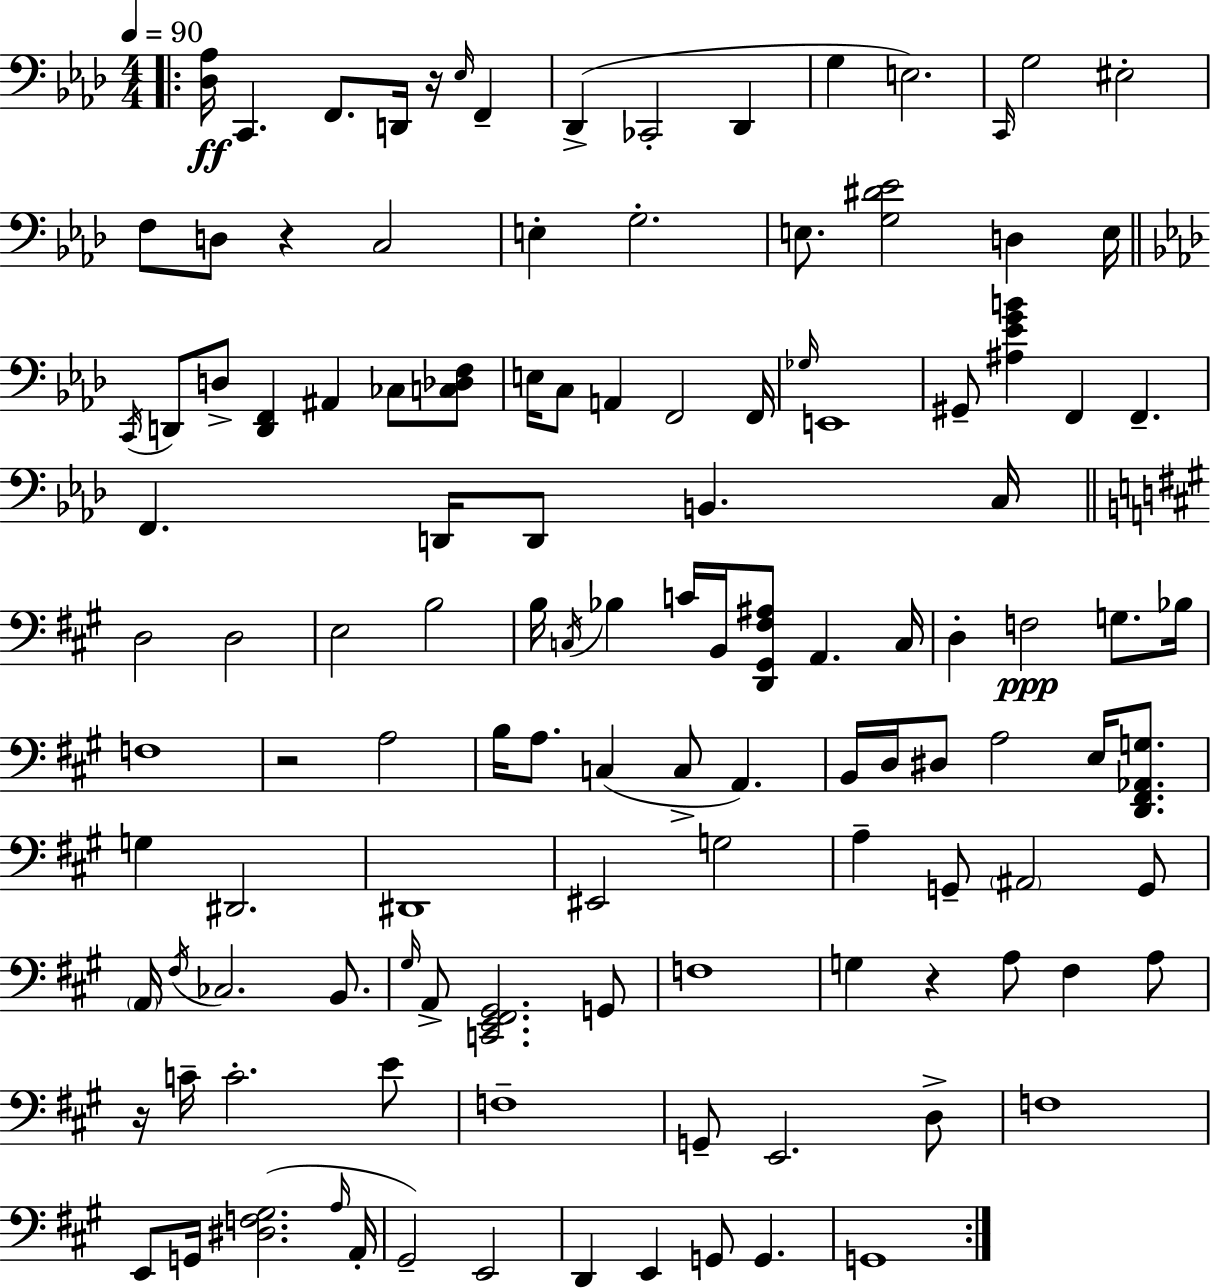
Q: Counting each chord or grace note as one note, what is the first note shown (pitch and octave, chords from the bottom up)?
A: [Db3,Ab3]